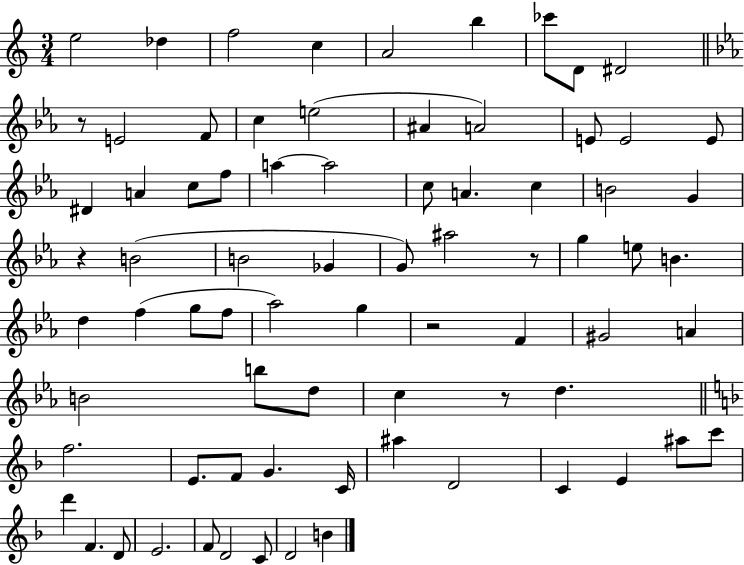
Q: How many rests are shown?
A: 5